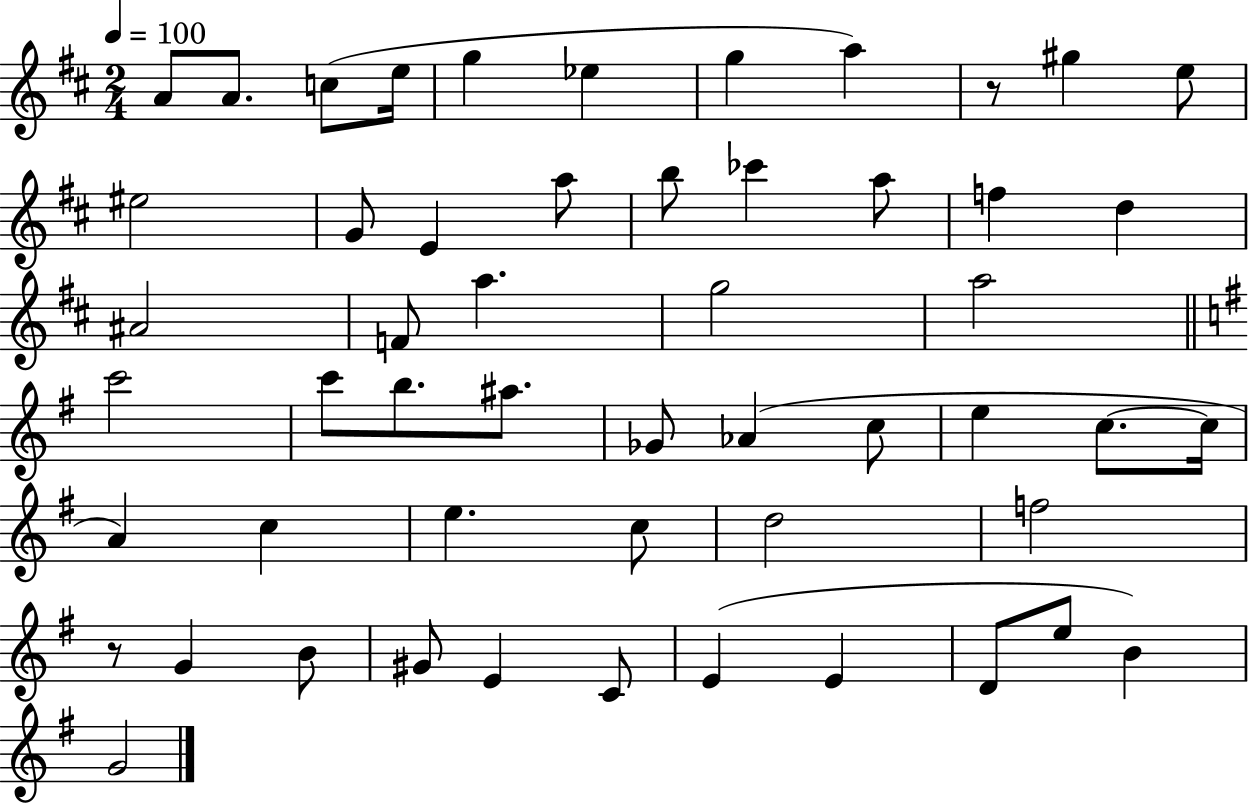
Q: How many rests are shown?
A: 2